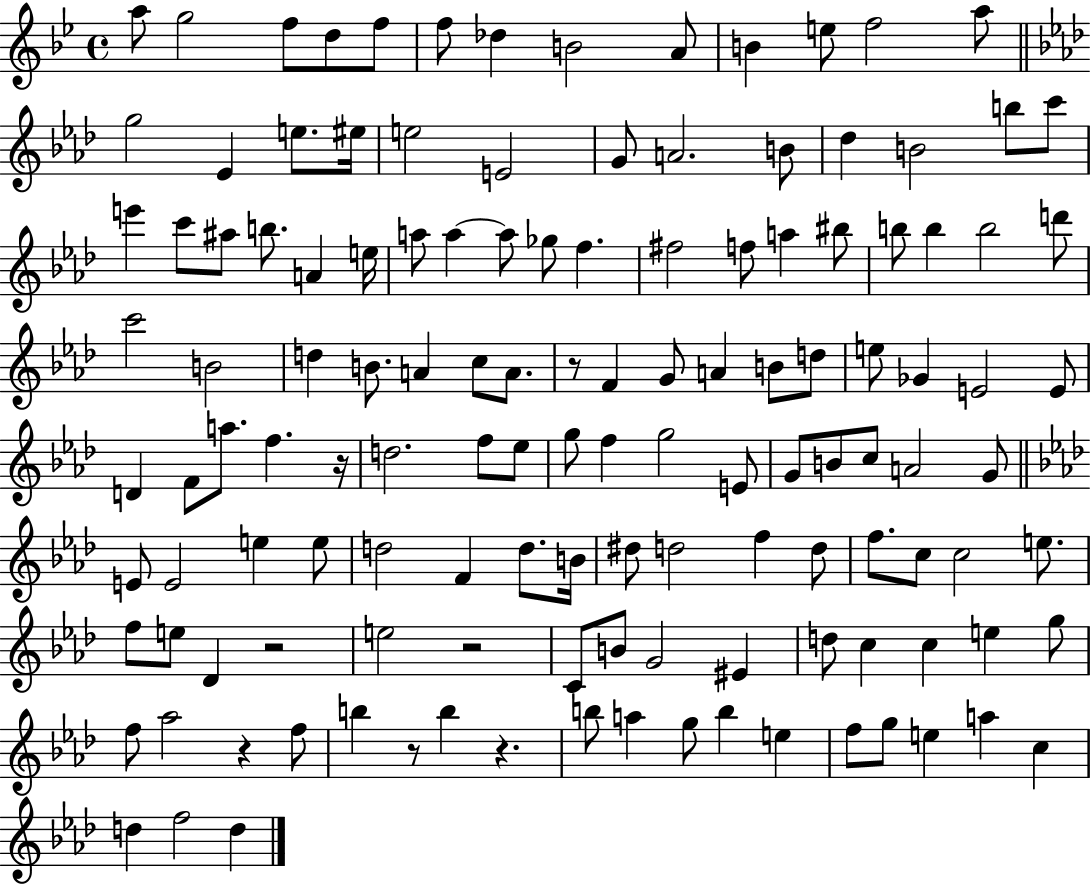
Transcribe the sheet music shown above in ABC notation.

X:1
T:
M:C
L:1/8
K:Bb
a g4 f d f | f _d2 =B4 A | =B2 =e f4 a ||
K:Ab
g4 E2 =e3/2 ^e/2 | =e4 =E4 | G =A6 =B | d2 =B4 =b c' |
=e'2 c' ^a =b3/2 =A2 =e/2 | =a =a2- =a _g f3 | ^f4 =f =a2 ^b | =b =b2 =b4 =d' |
c'4 =B4 | =d2 =B3/2 =A2 c =A3/2 | z F2 G =A2 =B =d | =e _G2 =E4 =E |
=D2 F =a3/2 f3 z/2 | =d6 f e | g f2 g4 =E | G =B c =A4 G ||
K:Ab
=E =E4 =e2 =e | =d4 F2 =d3/2 =B/2 | ^d =d4 f2 =d | f3/2 c c4 =e3/2 |
f =e D2 z4 | =e4 z4 | C =B G4 ^E2 | =d c2 c2 =e2 g |
f a4 z2 f | =b2 z =b2 z3 | =b =a2 g =b2 =e2 | f g =e2 =a2 c2 |
=d2 f4 =d2 |]